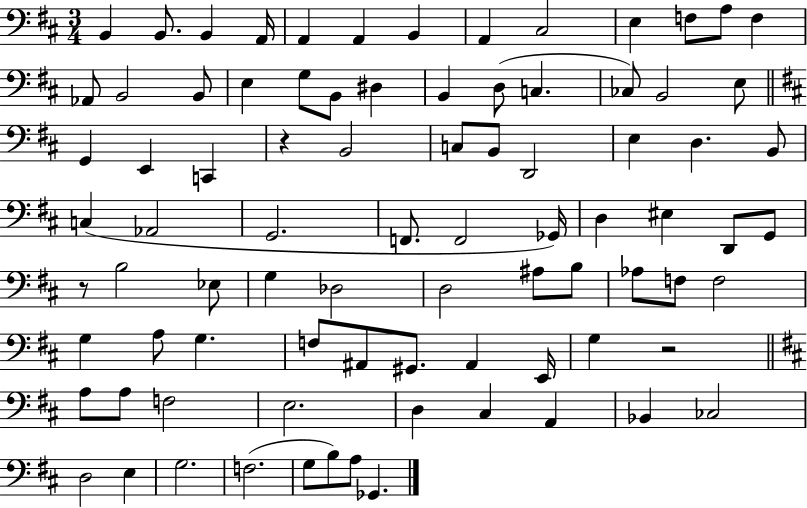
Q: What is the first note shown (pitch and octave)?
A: B2